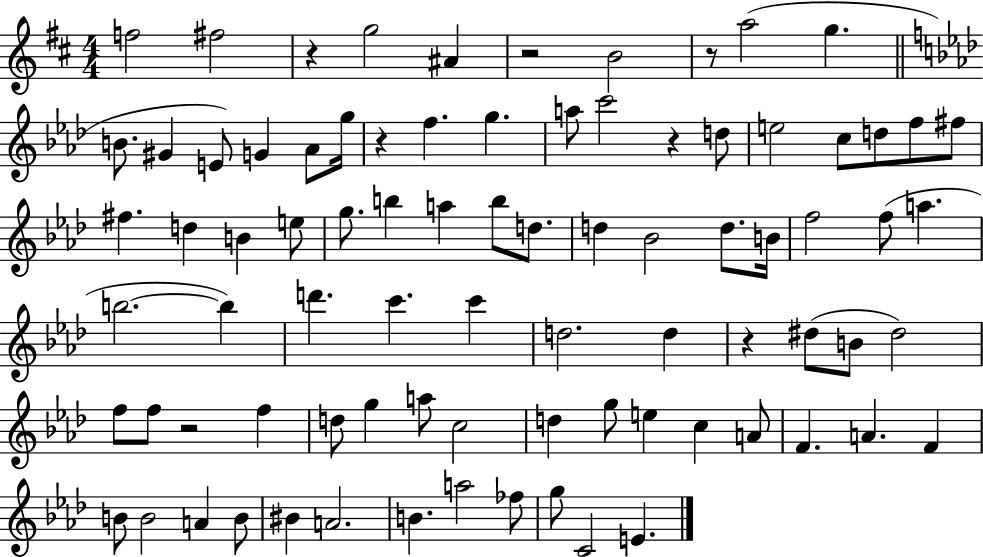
F5/h F#5/h R/q G5/h A#4/q R/h B4/h R/e A5/h G5/q. B4/e. G#4/q E4/e G4/q Ab4/e G5/s R/q F5/q. G5/q. A5/e C6/h R/q D5/e E5/h C5/e D5/e F5/e F#5/e F#5/q. D5/q B4/q E5/e G5/e. B5/q A5/q B5/e D5/e. D5/q Bb4/h D5/e. B4/s F5/h F5/e A5/q. B5/h. B5/q D6/q. C6/q. C6/q D5/h. D5/q R/q D#5/e B4/e D#5/h F5/e F5/e R/h F5/q D5/e G5/q A5/e C5/h D5/q G5/e E5/q C5/q A4/e F4/q. A4/q. F4/q B4/e B4/h A4/q B4/e B#4/q A4/h. B4/q. A5/h Fb5/e G5/e C4/h E4/q.